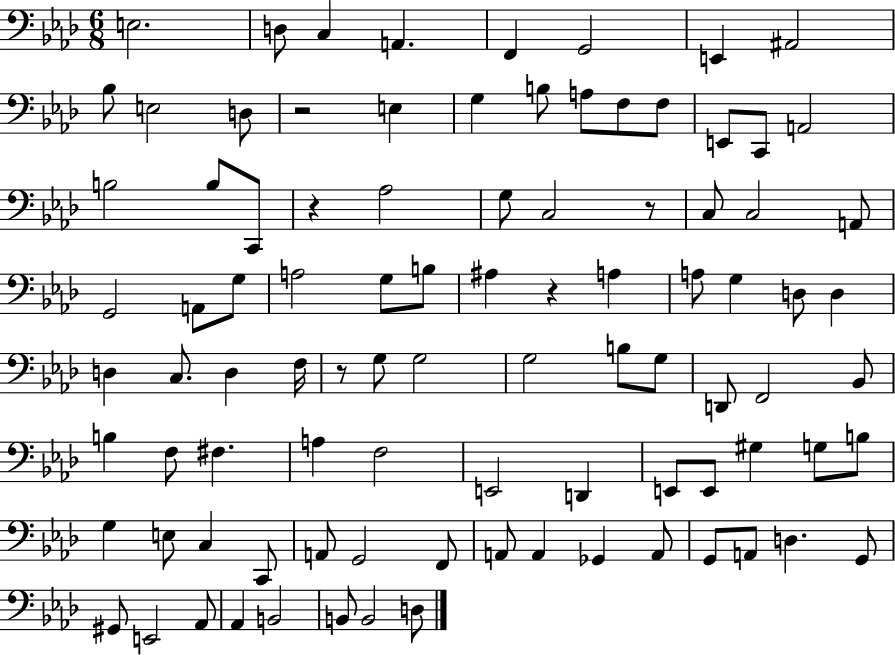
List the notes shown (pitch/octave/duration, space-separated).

E3/h. D3/e C3/q A2/q. F2/q G2/h E2/q A#2/h Bb3/e E3/h D3/e R/h E3/q G3/q B3/e A3/e F3/e F3/e E2/e C2/e A2/h B3/h B3/e C2/e R/q Ab3/h G3/e C3/h R/e C3/e C3/h A2/e G2/h A2/e G3/e A3/h G3/e B3/e A#3/q R/q A3/q A3/e G3/q D3/e D3/q D3/q C3/e. D3/q F3/s R/e G3/e G3/h G3/h B3/e G3/e D2/e F2/h Bb2/e B3/q F3/e F#3/q. A3/q F3/h E2/h D2/q E2/e E2/e G#3/q G3/e B3/e G3/q E3/e C3/q C2/e A2/e G2/h F2/e A2/e A2/q Gb2/q A2/e G2/e A2/e D3/q. G2/e G#2/e E2/h Ab2/e Ab2/q B2/h B2/e B2/h D3/e